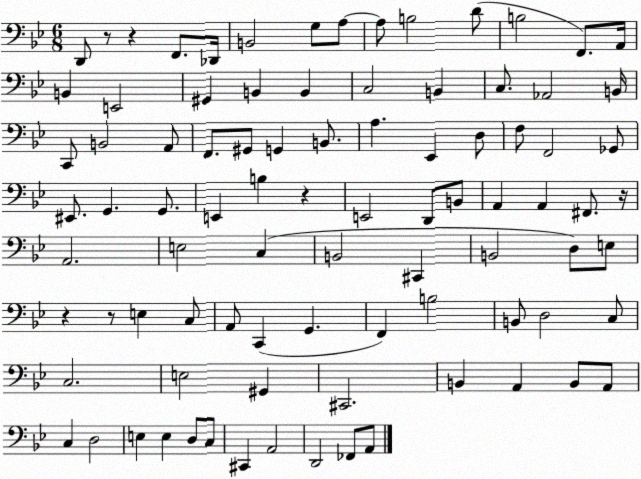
X:1
T:
M:6/8
L:1/8
K:Bb clef=bass
D,, z z2 F,,3/2 _D,,/2 | =B,,4 G, A,- | A, =B,4 (D | =B,4 F,,3/2) A,,/2 |
=B,,2 =E,,4 | ^G,,2 =B,,2 =B,,2 | C,4 =B,,2 | C,3/2 _A,,4 =B,,/2 |
C,, =B,,4 A,, | F,,3/2 ^G,, =G,,2 =B,,3/2 | A,3 E,,2 D, | F, F,,4 _G,, |
^E,,3/2 G,,3 G,,3/2 | =E,,2 =B,2 z2 | =E,,4 D,, =B,, | A,,2 A,,2 ^F,,3/2 z/2 |
A,,6 | =E,4 (C,2 | =B,,4 ^C,,2 | =B,,4 D,) =E, |
z2 z =E,2 C, | A,, (C,,2 G,,3 | F,,2) =B,4 | =B,, D,4 C, |
C,6 | =E,4 ^G,,2 | ^C,,6 | =B,,2 A,,2 =B,, A,, |
C,2 D,4 | =E,2 =E,2 D, C, | ^C,,2 A,,4 | D,,4 _F,, A,, |]